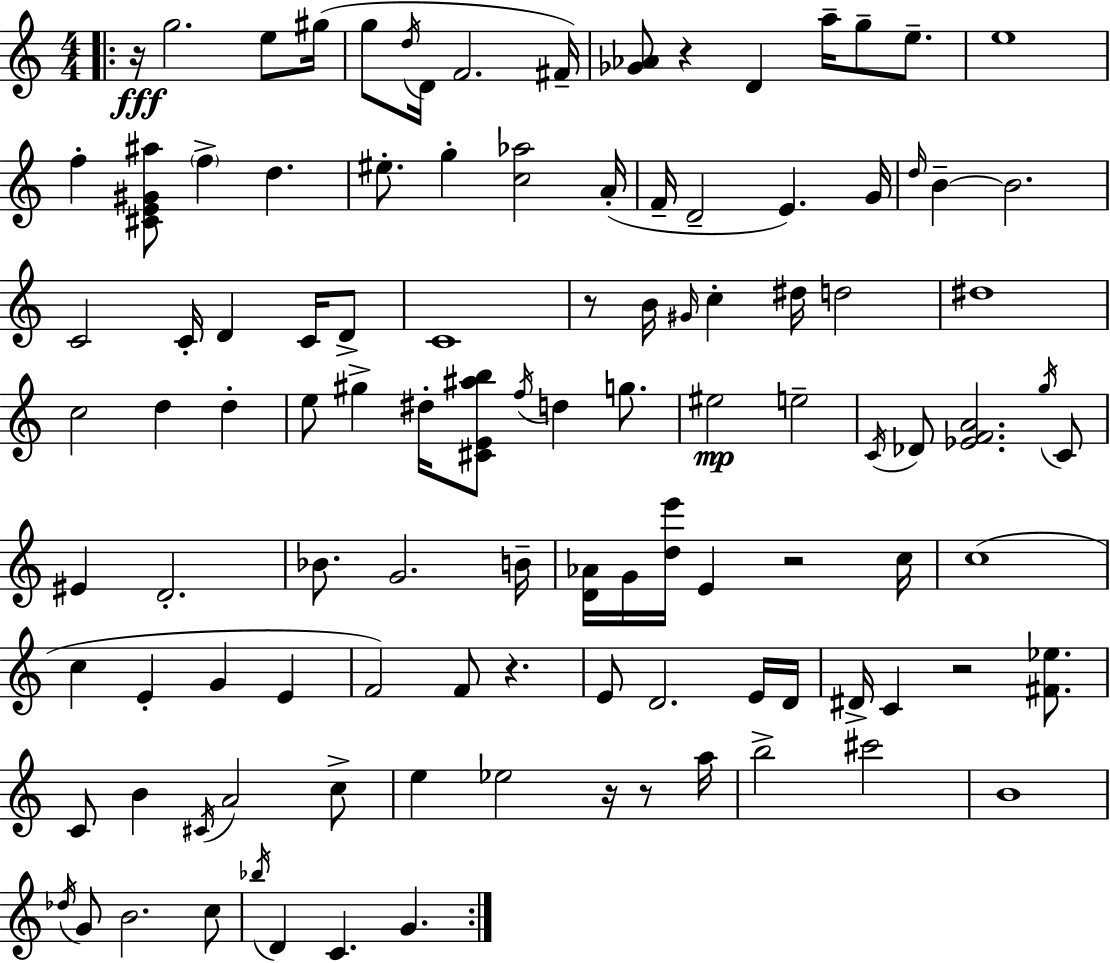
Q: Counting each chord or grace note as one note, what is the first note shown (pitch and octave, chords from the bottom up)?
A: G5